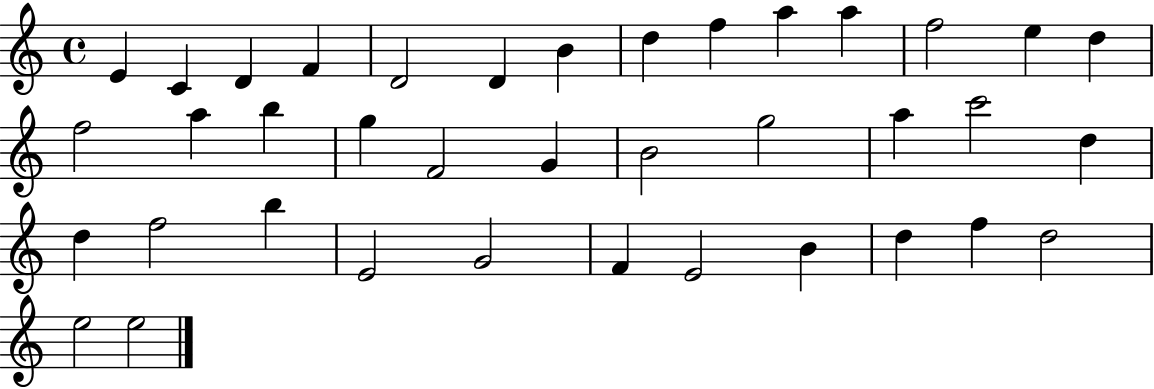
X:1
T:
M:C
L:1/8
K:C
E2 C2 D2 F2 | D4 D2 B2 | d2 f2 a2 a2 | f4 e2 d2 |
f4 a2 b2 | g2 F4 G2 | B4 g4 | a2 c'4 d2 |
d2 f4 b2 | E4 G4 | F2 E4 B2 | d2 f2 d4 |
e4 e4 |]